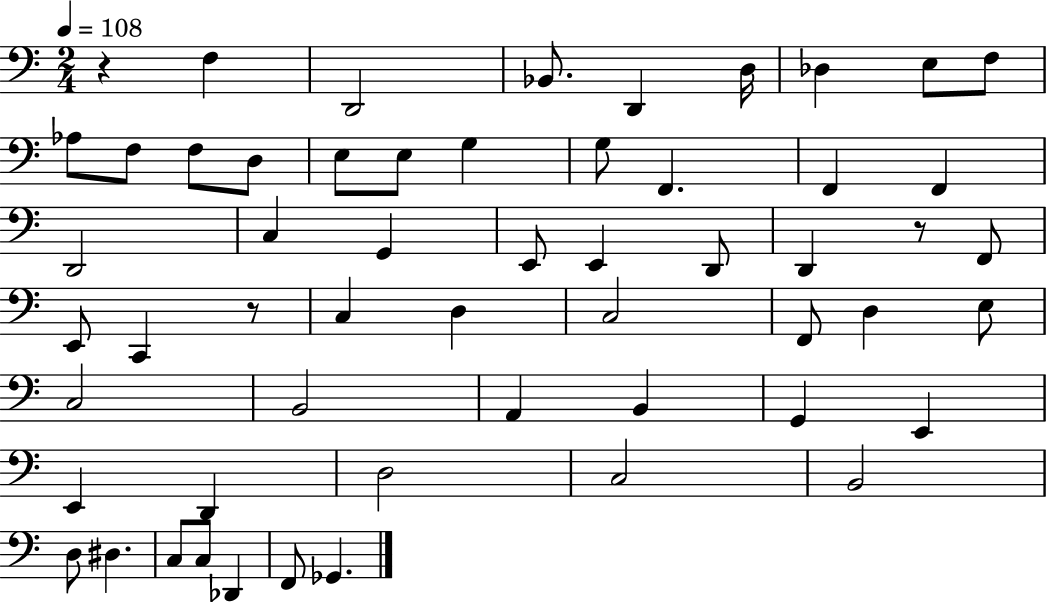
R/q F3/q D2/h Bb2/e. D2/q D3/s Db3/q E3/e F3/e Ab3/e F3/e F3/e D3/e E3/e E3/e G3/q G3/e F2/q. F2/q F2/q D2/h C3/q G2/q E2/e E2/q D2/e D2/q R/e F2/e E2/e C2/q R/e C3/q D3/q C3/h F2/e D3/q E3/e C3/h B2/h A2/q B2/q G2/q E2/q E2/q D2/q D3/h C3/h B2/h D3/e D#3/q. C3/e C3/e Db2/q F2/e Gb2/q.